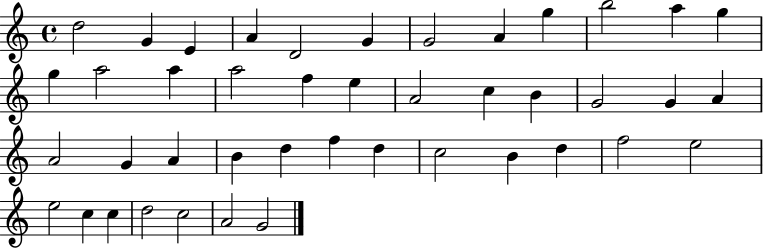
{
  \clef treble
  \time 4/4
  \defaultTimeSignature
  \key c \major
  d''2 g'4 e'4 | a'4 d'2 g'4 | g'2 a'4 g''4 | b''2 a''4 g''4 | \break g''4 a''2 a''4 | a''2 f''4 e''4 | a'2 c''4 b'4 | g'2 g'4 a'4 | \break a'2 g'4 a'4 | b'4 d''4 f''4 d''4 | c''2 b'4 d''4 | f''2 e''2 | \break e''2 c''4 c''4 | d''2 c''2 | a'2 g'2 | \bar "|."
}